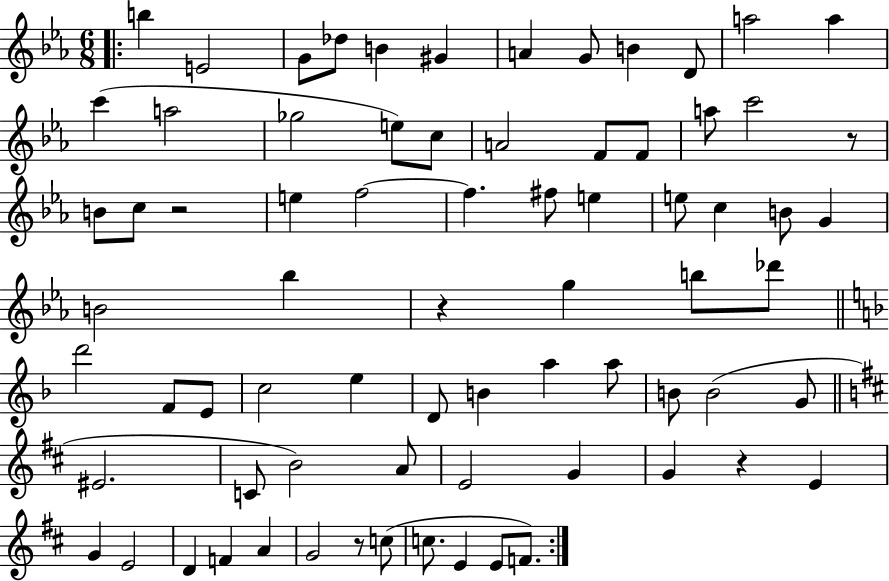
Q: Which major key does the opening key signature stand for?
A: Eb major